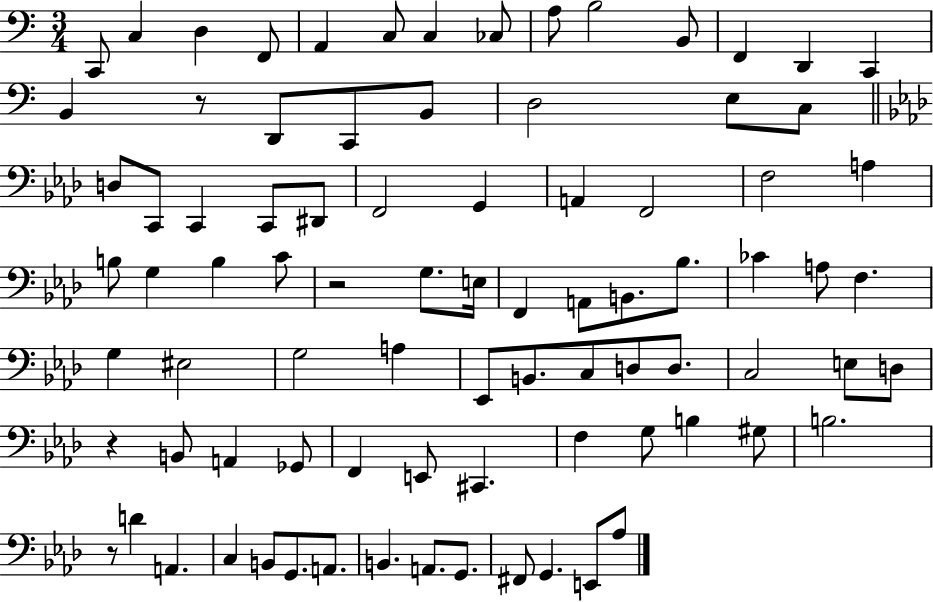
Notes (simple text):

C2/e C3/q D3/q F2/e A2/q C3/e C3/q Cb3/e A3/e B3/h B2/e F2/q D2/q C2/q B2/q R/e D2/e C2/e B2/e D3/h E3/e C3/e D3/e C2/e C2/q C2/e D#2/e F2/h G2/q A2/q F2/h F3/h A3/q B3/e G3/q B3/q C4/e R/h G3/e. E3/s F2/q A2/e B2/e. Bb3/e. Cb4/q A3/e F3/q. G3/q E#3/h G3/h A3/q Eb2/e B2/e. C3/e D3/e D3/e. C3/h E3/e D3/e R/q B2/e A2/q Gb2/e F2/q E2/e C#2/q. F3/q G3/e B3/q G#3/e B3/h. R/e D4/q A2/q. C3/q B2/e G2/e. A2/e. B2/q. A2/e. G2/e. F#2/e G2/q. E2/e Ab3/e